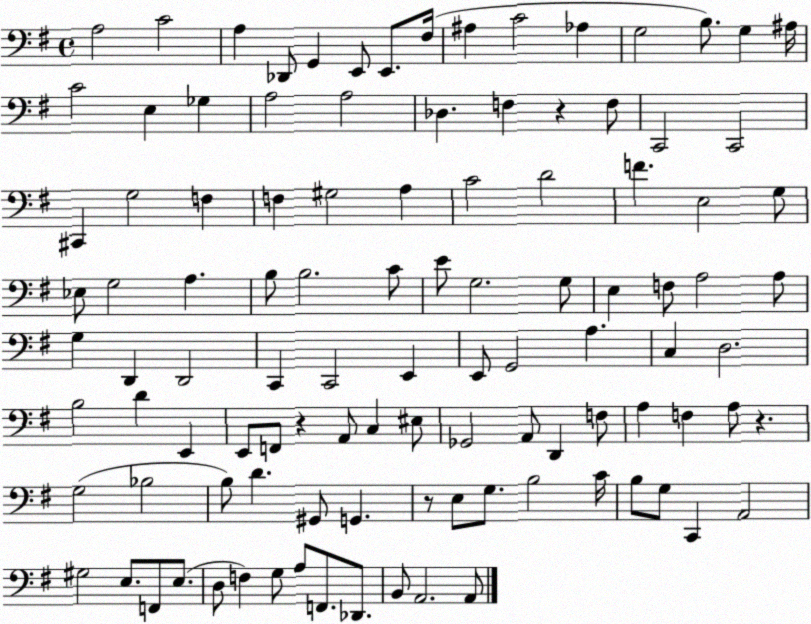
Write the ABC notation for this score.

X:1
T:
M:C
L:1/8
K:G clef=bass
A,4 C4 | A,2 _D,, G,,2 E,, E,,3/2 (F,/2 | ^A,2 C4 _A,2 | G,4 B,3/2) G,2 ^A,/2 |
C4 E,2 _G,2 | A,4 A,4 | _D,3 =F,2 z2 =F, | C,,4 C,,4 |
^C,,2 G,4 =F,2 | =F,2 ^G,4 A,2 | C4 D4 | =F3 E,4 G, |
_E, G,4 A,3 | B, B,6 C | E G,6 G, | E,2 =F, A,4 A, |
G,2 D,,2 D,,4 | C,,2 C,,4 E,,2 | E,, G,,4 A,3 | C,2 D,6 |
B,4 D2 E,,2 | E,, =F,, z2 A,, C,2 ^E, | _G,,4 A,, D,,2 =F, | A,2 =F,2 A, z3 |
(G,4 _B,4 | B,) D3 ^G,, =G,,3 | z E, G,3/2 B,4 C/2 | B, G, C,,2 A,,4 |
^G,4 E,3/2 =F,, (E,3/2 | D, =F,2) G, A, =F,,3/2 _D,,3/2 | B,, A,,6 A,, |]